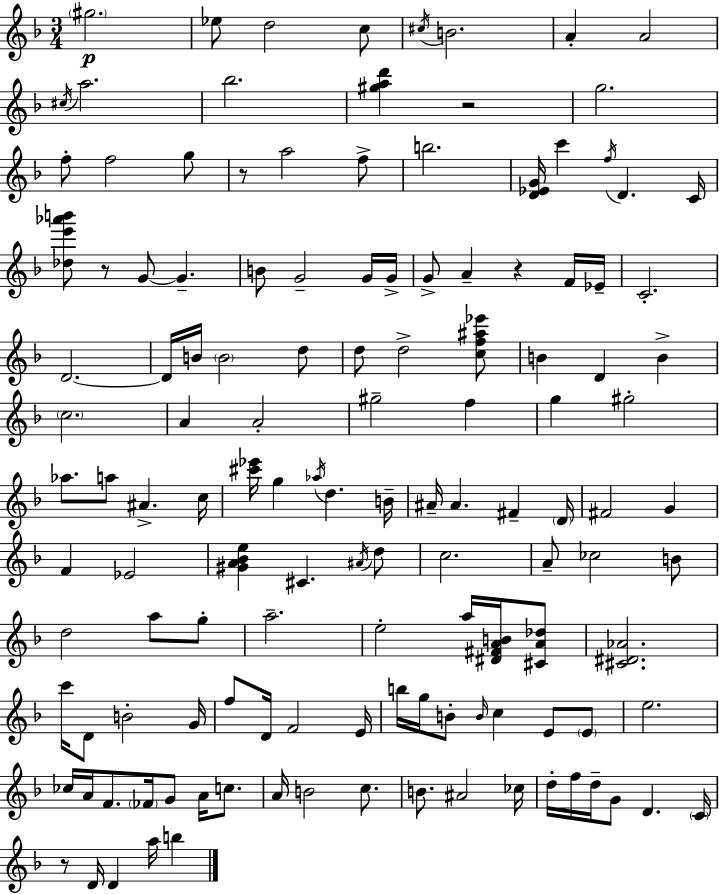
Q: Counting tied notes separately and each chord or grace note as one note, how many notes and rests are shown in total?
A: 132